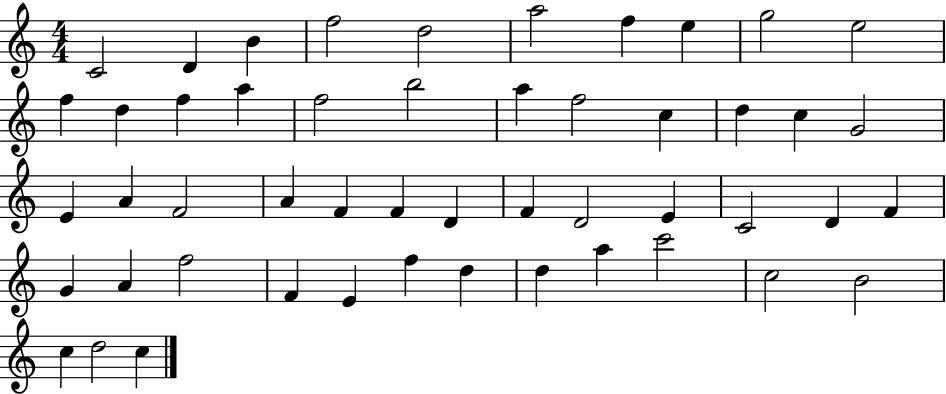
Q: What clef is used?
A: treble